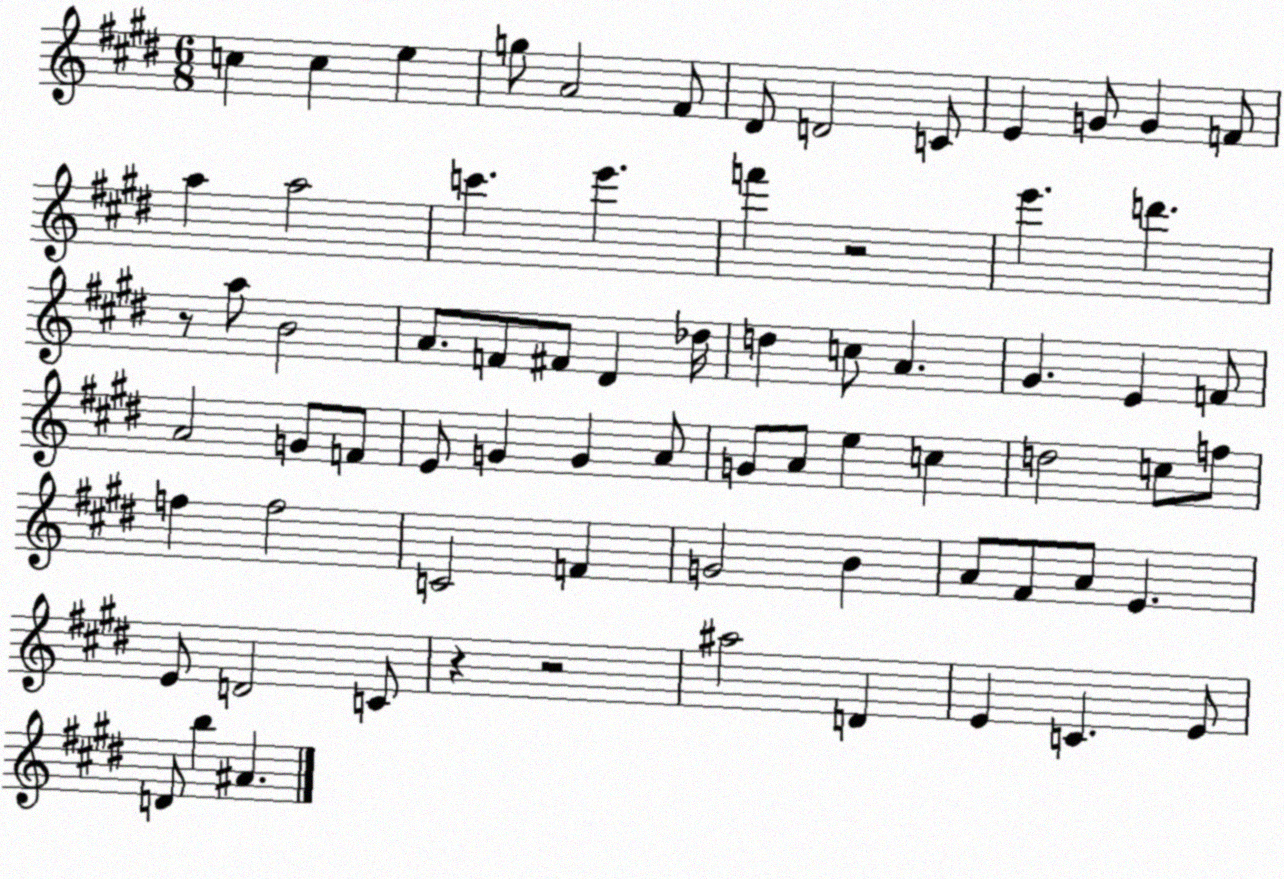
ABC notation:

X:1
T:
M:6/8
L:1/8
K:E
=c2 =c2 e2 | =g A4 F | D =D4 =C | E2 =G =G2 =F |
a2 a4 | =c'3 e'3 | =f'2 z4 | e'3 =d'3 |
z a B4 | A3/2 =F ^F D2 _d/2 | =d2 =c A3 | G3 E2 =F |
A4 =G =F | E =G2 =G2 A | =G A e2 =c2 | =d4 =c =f |
=f2 =f4 | =C4 =F2 | =G4 B2 | A F A E3 |
E =D4 =C | z2 z4 | ^a4 =D2 | E2 =C3 E |
=D b2 ^A3 |]